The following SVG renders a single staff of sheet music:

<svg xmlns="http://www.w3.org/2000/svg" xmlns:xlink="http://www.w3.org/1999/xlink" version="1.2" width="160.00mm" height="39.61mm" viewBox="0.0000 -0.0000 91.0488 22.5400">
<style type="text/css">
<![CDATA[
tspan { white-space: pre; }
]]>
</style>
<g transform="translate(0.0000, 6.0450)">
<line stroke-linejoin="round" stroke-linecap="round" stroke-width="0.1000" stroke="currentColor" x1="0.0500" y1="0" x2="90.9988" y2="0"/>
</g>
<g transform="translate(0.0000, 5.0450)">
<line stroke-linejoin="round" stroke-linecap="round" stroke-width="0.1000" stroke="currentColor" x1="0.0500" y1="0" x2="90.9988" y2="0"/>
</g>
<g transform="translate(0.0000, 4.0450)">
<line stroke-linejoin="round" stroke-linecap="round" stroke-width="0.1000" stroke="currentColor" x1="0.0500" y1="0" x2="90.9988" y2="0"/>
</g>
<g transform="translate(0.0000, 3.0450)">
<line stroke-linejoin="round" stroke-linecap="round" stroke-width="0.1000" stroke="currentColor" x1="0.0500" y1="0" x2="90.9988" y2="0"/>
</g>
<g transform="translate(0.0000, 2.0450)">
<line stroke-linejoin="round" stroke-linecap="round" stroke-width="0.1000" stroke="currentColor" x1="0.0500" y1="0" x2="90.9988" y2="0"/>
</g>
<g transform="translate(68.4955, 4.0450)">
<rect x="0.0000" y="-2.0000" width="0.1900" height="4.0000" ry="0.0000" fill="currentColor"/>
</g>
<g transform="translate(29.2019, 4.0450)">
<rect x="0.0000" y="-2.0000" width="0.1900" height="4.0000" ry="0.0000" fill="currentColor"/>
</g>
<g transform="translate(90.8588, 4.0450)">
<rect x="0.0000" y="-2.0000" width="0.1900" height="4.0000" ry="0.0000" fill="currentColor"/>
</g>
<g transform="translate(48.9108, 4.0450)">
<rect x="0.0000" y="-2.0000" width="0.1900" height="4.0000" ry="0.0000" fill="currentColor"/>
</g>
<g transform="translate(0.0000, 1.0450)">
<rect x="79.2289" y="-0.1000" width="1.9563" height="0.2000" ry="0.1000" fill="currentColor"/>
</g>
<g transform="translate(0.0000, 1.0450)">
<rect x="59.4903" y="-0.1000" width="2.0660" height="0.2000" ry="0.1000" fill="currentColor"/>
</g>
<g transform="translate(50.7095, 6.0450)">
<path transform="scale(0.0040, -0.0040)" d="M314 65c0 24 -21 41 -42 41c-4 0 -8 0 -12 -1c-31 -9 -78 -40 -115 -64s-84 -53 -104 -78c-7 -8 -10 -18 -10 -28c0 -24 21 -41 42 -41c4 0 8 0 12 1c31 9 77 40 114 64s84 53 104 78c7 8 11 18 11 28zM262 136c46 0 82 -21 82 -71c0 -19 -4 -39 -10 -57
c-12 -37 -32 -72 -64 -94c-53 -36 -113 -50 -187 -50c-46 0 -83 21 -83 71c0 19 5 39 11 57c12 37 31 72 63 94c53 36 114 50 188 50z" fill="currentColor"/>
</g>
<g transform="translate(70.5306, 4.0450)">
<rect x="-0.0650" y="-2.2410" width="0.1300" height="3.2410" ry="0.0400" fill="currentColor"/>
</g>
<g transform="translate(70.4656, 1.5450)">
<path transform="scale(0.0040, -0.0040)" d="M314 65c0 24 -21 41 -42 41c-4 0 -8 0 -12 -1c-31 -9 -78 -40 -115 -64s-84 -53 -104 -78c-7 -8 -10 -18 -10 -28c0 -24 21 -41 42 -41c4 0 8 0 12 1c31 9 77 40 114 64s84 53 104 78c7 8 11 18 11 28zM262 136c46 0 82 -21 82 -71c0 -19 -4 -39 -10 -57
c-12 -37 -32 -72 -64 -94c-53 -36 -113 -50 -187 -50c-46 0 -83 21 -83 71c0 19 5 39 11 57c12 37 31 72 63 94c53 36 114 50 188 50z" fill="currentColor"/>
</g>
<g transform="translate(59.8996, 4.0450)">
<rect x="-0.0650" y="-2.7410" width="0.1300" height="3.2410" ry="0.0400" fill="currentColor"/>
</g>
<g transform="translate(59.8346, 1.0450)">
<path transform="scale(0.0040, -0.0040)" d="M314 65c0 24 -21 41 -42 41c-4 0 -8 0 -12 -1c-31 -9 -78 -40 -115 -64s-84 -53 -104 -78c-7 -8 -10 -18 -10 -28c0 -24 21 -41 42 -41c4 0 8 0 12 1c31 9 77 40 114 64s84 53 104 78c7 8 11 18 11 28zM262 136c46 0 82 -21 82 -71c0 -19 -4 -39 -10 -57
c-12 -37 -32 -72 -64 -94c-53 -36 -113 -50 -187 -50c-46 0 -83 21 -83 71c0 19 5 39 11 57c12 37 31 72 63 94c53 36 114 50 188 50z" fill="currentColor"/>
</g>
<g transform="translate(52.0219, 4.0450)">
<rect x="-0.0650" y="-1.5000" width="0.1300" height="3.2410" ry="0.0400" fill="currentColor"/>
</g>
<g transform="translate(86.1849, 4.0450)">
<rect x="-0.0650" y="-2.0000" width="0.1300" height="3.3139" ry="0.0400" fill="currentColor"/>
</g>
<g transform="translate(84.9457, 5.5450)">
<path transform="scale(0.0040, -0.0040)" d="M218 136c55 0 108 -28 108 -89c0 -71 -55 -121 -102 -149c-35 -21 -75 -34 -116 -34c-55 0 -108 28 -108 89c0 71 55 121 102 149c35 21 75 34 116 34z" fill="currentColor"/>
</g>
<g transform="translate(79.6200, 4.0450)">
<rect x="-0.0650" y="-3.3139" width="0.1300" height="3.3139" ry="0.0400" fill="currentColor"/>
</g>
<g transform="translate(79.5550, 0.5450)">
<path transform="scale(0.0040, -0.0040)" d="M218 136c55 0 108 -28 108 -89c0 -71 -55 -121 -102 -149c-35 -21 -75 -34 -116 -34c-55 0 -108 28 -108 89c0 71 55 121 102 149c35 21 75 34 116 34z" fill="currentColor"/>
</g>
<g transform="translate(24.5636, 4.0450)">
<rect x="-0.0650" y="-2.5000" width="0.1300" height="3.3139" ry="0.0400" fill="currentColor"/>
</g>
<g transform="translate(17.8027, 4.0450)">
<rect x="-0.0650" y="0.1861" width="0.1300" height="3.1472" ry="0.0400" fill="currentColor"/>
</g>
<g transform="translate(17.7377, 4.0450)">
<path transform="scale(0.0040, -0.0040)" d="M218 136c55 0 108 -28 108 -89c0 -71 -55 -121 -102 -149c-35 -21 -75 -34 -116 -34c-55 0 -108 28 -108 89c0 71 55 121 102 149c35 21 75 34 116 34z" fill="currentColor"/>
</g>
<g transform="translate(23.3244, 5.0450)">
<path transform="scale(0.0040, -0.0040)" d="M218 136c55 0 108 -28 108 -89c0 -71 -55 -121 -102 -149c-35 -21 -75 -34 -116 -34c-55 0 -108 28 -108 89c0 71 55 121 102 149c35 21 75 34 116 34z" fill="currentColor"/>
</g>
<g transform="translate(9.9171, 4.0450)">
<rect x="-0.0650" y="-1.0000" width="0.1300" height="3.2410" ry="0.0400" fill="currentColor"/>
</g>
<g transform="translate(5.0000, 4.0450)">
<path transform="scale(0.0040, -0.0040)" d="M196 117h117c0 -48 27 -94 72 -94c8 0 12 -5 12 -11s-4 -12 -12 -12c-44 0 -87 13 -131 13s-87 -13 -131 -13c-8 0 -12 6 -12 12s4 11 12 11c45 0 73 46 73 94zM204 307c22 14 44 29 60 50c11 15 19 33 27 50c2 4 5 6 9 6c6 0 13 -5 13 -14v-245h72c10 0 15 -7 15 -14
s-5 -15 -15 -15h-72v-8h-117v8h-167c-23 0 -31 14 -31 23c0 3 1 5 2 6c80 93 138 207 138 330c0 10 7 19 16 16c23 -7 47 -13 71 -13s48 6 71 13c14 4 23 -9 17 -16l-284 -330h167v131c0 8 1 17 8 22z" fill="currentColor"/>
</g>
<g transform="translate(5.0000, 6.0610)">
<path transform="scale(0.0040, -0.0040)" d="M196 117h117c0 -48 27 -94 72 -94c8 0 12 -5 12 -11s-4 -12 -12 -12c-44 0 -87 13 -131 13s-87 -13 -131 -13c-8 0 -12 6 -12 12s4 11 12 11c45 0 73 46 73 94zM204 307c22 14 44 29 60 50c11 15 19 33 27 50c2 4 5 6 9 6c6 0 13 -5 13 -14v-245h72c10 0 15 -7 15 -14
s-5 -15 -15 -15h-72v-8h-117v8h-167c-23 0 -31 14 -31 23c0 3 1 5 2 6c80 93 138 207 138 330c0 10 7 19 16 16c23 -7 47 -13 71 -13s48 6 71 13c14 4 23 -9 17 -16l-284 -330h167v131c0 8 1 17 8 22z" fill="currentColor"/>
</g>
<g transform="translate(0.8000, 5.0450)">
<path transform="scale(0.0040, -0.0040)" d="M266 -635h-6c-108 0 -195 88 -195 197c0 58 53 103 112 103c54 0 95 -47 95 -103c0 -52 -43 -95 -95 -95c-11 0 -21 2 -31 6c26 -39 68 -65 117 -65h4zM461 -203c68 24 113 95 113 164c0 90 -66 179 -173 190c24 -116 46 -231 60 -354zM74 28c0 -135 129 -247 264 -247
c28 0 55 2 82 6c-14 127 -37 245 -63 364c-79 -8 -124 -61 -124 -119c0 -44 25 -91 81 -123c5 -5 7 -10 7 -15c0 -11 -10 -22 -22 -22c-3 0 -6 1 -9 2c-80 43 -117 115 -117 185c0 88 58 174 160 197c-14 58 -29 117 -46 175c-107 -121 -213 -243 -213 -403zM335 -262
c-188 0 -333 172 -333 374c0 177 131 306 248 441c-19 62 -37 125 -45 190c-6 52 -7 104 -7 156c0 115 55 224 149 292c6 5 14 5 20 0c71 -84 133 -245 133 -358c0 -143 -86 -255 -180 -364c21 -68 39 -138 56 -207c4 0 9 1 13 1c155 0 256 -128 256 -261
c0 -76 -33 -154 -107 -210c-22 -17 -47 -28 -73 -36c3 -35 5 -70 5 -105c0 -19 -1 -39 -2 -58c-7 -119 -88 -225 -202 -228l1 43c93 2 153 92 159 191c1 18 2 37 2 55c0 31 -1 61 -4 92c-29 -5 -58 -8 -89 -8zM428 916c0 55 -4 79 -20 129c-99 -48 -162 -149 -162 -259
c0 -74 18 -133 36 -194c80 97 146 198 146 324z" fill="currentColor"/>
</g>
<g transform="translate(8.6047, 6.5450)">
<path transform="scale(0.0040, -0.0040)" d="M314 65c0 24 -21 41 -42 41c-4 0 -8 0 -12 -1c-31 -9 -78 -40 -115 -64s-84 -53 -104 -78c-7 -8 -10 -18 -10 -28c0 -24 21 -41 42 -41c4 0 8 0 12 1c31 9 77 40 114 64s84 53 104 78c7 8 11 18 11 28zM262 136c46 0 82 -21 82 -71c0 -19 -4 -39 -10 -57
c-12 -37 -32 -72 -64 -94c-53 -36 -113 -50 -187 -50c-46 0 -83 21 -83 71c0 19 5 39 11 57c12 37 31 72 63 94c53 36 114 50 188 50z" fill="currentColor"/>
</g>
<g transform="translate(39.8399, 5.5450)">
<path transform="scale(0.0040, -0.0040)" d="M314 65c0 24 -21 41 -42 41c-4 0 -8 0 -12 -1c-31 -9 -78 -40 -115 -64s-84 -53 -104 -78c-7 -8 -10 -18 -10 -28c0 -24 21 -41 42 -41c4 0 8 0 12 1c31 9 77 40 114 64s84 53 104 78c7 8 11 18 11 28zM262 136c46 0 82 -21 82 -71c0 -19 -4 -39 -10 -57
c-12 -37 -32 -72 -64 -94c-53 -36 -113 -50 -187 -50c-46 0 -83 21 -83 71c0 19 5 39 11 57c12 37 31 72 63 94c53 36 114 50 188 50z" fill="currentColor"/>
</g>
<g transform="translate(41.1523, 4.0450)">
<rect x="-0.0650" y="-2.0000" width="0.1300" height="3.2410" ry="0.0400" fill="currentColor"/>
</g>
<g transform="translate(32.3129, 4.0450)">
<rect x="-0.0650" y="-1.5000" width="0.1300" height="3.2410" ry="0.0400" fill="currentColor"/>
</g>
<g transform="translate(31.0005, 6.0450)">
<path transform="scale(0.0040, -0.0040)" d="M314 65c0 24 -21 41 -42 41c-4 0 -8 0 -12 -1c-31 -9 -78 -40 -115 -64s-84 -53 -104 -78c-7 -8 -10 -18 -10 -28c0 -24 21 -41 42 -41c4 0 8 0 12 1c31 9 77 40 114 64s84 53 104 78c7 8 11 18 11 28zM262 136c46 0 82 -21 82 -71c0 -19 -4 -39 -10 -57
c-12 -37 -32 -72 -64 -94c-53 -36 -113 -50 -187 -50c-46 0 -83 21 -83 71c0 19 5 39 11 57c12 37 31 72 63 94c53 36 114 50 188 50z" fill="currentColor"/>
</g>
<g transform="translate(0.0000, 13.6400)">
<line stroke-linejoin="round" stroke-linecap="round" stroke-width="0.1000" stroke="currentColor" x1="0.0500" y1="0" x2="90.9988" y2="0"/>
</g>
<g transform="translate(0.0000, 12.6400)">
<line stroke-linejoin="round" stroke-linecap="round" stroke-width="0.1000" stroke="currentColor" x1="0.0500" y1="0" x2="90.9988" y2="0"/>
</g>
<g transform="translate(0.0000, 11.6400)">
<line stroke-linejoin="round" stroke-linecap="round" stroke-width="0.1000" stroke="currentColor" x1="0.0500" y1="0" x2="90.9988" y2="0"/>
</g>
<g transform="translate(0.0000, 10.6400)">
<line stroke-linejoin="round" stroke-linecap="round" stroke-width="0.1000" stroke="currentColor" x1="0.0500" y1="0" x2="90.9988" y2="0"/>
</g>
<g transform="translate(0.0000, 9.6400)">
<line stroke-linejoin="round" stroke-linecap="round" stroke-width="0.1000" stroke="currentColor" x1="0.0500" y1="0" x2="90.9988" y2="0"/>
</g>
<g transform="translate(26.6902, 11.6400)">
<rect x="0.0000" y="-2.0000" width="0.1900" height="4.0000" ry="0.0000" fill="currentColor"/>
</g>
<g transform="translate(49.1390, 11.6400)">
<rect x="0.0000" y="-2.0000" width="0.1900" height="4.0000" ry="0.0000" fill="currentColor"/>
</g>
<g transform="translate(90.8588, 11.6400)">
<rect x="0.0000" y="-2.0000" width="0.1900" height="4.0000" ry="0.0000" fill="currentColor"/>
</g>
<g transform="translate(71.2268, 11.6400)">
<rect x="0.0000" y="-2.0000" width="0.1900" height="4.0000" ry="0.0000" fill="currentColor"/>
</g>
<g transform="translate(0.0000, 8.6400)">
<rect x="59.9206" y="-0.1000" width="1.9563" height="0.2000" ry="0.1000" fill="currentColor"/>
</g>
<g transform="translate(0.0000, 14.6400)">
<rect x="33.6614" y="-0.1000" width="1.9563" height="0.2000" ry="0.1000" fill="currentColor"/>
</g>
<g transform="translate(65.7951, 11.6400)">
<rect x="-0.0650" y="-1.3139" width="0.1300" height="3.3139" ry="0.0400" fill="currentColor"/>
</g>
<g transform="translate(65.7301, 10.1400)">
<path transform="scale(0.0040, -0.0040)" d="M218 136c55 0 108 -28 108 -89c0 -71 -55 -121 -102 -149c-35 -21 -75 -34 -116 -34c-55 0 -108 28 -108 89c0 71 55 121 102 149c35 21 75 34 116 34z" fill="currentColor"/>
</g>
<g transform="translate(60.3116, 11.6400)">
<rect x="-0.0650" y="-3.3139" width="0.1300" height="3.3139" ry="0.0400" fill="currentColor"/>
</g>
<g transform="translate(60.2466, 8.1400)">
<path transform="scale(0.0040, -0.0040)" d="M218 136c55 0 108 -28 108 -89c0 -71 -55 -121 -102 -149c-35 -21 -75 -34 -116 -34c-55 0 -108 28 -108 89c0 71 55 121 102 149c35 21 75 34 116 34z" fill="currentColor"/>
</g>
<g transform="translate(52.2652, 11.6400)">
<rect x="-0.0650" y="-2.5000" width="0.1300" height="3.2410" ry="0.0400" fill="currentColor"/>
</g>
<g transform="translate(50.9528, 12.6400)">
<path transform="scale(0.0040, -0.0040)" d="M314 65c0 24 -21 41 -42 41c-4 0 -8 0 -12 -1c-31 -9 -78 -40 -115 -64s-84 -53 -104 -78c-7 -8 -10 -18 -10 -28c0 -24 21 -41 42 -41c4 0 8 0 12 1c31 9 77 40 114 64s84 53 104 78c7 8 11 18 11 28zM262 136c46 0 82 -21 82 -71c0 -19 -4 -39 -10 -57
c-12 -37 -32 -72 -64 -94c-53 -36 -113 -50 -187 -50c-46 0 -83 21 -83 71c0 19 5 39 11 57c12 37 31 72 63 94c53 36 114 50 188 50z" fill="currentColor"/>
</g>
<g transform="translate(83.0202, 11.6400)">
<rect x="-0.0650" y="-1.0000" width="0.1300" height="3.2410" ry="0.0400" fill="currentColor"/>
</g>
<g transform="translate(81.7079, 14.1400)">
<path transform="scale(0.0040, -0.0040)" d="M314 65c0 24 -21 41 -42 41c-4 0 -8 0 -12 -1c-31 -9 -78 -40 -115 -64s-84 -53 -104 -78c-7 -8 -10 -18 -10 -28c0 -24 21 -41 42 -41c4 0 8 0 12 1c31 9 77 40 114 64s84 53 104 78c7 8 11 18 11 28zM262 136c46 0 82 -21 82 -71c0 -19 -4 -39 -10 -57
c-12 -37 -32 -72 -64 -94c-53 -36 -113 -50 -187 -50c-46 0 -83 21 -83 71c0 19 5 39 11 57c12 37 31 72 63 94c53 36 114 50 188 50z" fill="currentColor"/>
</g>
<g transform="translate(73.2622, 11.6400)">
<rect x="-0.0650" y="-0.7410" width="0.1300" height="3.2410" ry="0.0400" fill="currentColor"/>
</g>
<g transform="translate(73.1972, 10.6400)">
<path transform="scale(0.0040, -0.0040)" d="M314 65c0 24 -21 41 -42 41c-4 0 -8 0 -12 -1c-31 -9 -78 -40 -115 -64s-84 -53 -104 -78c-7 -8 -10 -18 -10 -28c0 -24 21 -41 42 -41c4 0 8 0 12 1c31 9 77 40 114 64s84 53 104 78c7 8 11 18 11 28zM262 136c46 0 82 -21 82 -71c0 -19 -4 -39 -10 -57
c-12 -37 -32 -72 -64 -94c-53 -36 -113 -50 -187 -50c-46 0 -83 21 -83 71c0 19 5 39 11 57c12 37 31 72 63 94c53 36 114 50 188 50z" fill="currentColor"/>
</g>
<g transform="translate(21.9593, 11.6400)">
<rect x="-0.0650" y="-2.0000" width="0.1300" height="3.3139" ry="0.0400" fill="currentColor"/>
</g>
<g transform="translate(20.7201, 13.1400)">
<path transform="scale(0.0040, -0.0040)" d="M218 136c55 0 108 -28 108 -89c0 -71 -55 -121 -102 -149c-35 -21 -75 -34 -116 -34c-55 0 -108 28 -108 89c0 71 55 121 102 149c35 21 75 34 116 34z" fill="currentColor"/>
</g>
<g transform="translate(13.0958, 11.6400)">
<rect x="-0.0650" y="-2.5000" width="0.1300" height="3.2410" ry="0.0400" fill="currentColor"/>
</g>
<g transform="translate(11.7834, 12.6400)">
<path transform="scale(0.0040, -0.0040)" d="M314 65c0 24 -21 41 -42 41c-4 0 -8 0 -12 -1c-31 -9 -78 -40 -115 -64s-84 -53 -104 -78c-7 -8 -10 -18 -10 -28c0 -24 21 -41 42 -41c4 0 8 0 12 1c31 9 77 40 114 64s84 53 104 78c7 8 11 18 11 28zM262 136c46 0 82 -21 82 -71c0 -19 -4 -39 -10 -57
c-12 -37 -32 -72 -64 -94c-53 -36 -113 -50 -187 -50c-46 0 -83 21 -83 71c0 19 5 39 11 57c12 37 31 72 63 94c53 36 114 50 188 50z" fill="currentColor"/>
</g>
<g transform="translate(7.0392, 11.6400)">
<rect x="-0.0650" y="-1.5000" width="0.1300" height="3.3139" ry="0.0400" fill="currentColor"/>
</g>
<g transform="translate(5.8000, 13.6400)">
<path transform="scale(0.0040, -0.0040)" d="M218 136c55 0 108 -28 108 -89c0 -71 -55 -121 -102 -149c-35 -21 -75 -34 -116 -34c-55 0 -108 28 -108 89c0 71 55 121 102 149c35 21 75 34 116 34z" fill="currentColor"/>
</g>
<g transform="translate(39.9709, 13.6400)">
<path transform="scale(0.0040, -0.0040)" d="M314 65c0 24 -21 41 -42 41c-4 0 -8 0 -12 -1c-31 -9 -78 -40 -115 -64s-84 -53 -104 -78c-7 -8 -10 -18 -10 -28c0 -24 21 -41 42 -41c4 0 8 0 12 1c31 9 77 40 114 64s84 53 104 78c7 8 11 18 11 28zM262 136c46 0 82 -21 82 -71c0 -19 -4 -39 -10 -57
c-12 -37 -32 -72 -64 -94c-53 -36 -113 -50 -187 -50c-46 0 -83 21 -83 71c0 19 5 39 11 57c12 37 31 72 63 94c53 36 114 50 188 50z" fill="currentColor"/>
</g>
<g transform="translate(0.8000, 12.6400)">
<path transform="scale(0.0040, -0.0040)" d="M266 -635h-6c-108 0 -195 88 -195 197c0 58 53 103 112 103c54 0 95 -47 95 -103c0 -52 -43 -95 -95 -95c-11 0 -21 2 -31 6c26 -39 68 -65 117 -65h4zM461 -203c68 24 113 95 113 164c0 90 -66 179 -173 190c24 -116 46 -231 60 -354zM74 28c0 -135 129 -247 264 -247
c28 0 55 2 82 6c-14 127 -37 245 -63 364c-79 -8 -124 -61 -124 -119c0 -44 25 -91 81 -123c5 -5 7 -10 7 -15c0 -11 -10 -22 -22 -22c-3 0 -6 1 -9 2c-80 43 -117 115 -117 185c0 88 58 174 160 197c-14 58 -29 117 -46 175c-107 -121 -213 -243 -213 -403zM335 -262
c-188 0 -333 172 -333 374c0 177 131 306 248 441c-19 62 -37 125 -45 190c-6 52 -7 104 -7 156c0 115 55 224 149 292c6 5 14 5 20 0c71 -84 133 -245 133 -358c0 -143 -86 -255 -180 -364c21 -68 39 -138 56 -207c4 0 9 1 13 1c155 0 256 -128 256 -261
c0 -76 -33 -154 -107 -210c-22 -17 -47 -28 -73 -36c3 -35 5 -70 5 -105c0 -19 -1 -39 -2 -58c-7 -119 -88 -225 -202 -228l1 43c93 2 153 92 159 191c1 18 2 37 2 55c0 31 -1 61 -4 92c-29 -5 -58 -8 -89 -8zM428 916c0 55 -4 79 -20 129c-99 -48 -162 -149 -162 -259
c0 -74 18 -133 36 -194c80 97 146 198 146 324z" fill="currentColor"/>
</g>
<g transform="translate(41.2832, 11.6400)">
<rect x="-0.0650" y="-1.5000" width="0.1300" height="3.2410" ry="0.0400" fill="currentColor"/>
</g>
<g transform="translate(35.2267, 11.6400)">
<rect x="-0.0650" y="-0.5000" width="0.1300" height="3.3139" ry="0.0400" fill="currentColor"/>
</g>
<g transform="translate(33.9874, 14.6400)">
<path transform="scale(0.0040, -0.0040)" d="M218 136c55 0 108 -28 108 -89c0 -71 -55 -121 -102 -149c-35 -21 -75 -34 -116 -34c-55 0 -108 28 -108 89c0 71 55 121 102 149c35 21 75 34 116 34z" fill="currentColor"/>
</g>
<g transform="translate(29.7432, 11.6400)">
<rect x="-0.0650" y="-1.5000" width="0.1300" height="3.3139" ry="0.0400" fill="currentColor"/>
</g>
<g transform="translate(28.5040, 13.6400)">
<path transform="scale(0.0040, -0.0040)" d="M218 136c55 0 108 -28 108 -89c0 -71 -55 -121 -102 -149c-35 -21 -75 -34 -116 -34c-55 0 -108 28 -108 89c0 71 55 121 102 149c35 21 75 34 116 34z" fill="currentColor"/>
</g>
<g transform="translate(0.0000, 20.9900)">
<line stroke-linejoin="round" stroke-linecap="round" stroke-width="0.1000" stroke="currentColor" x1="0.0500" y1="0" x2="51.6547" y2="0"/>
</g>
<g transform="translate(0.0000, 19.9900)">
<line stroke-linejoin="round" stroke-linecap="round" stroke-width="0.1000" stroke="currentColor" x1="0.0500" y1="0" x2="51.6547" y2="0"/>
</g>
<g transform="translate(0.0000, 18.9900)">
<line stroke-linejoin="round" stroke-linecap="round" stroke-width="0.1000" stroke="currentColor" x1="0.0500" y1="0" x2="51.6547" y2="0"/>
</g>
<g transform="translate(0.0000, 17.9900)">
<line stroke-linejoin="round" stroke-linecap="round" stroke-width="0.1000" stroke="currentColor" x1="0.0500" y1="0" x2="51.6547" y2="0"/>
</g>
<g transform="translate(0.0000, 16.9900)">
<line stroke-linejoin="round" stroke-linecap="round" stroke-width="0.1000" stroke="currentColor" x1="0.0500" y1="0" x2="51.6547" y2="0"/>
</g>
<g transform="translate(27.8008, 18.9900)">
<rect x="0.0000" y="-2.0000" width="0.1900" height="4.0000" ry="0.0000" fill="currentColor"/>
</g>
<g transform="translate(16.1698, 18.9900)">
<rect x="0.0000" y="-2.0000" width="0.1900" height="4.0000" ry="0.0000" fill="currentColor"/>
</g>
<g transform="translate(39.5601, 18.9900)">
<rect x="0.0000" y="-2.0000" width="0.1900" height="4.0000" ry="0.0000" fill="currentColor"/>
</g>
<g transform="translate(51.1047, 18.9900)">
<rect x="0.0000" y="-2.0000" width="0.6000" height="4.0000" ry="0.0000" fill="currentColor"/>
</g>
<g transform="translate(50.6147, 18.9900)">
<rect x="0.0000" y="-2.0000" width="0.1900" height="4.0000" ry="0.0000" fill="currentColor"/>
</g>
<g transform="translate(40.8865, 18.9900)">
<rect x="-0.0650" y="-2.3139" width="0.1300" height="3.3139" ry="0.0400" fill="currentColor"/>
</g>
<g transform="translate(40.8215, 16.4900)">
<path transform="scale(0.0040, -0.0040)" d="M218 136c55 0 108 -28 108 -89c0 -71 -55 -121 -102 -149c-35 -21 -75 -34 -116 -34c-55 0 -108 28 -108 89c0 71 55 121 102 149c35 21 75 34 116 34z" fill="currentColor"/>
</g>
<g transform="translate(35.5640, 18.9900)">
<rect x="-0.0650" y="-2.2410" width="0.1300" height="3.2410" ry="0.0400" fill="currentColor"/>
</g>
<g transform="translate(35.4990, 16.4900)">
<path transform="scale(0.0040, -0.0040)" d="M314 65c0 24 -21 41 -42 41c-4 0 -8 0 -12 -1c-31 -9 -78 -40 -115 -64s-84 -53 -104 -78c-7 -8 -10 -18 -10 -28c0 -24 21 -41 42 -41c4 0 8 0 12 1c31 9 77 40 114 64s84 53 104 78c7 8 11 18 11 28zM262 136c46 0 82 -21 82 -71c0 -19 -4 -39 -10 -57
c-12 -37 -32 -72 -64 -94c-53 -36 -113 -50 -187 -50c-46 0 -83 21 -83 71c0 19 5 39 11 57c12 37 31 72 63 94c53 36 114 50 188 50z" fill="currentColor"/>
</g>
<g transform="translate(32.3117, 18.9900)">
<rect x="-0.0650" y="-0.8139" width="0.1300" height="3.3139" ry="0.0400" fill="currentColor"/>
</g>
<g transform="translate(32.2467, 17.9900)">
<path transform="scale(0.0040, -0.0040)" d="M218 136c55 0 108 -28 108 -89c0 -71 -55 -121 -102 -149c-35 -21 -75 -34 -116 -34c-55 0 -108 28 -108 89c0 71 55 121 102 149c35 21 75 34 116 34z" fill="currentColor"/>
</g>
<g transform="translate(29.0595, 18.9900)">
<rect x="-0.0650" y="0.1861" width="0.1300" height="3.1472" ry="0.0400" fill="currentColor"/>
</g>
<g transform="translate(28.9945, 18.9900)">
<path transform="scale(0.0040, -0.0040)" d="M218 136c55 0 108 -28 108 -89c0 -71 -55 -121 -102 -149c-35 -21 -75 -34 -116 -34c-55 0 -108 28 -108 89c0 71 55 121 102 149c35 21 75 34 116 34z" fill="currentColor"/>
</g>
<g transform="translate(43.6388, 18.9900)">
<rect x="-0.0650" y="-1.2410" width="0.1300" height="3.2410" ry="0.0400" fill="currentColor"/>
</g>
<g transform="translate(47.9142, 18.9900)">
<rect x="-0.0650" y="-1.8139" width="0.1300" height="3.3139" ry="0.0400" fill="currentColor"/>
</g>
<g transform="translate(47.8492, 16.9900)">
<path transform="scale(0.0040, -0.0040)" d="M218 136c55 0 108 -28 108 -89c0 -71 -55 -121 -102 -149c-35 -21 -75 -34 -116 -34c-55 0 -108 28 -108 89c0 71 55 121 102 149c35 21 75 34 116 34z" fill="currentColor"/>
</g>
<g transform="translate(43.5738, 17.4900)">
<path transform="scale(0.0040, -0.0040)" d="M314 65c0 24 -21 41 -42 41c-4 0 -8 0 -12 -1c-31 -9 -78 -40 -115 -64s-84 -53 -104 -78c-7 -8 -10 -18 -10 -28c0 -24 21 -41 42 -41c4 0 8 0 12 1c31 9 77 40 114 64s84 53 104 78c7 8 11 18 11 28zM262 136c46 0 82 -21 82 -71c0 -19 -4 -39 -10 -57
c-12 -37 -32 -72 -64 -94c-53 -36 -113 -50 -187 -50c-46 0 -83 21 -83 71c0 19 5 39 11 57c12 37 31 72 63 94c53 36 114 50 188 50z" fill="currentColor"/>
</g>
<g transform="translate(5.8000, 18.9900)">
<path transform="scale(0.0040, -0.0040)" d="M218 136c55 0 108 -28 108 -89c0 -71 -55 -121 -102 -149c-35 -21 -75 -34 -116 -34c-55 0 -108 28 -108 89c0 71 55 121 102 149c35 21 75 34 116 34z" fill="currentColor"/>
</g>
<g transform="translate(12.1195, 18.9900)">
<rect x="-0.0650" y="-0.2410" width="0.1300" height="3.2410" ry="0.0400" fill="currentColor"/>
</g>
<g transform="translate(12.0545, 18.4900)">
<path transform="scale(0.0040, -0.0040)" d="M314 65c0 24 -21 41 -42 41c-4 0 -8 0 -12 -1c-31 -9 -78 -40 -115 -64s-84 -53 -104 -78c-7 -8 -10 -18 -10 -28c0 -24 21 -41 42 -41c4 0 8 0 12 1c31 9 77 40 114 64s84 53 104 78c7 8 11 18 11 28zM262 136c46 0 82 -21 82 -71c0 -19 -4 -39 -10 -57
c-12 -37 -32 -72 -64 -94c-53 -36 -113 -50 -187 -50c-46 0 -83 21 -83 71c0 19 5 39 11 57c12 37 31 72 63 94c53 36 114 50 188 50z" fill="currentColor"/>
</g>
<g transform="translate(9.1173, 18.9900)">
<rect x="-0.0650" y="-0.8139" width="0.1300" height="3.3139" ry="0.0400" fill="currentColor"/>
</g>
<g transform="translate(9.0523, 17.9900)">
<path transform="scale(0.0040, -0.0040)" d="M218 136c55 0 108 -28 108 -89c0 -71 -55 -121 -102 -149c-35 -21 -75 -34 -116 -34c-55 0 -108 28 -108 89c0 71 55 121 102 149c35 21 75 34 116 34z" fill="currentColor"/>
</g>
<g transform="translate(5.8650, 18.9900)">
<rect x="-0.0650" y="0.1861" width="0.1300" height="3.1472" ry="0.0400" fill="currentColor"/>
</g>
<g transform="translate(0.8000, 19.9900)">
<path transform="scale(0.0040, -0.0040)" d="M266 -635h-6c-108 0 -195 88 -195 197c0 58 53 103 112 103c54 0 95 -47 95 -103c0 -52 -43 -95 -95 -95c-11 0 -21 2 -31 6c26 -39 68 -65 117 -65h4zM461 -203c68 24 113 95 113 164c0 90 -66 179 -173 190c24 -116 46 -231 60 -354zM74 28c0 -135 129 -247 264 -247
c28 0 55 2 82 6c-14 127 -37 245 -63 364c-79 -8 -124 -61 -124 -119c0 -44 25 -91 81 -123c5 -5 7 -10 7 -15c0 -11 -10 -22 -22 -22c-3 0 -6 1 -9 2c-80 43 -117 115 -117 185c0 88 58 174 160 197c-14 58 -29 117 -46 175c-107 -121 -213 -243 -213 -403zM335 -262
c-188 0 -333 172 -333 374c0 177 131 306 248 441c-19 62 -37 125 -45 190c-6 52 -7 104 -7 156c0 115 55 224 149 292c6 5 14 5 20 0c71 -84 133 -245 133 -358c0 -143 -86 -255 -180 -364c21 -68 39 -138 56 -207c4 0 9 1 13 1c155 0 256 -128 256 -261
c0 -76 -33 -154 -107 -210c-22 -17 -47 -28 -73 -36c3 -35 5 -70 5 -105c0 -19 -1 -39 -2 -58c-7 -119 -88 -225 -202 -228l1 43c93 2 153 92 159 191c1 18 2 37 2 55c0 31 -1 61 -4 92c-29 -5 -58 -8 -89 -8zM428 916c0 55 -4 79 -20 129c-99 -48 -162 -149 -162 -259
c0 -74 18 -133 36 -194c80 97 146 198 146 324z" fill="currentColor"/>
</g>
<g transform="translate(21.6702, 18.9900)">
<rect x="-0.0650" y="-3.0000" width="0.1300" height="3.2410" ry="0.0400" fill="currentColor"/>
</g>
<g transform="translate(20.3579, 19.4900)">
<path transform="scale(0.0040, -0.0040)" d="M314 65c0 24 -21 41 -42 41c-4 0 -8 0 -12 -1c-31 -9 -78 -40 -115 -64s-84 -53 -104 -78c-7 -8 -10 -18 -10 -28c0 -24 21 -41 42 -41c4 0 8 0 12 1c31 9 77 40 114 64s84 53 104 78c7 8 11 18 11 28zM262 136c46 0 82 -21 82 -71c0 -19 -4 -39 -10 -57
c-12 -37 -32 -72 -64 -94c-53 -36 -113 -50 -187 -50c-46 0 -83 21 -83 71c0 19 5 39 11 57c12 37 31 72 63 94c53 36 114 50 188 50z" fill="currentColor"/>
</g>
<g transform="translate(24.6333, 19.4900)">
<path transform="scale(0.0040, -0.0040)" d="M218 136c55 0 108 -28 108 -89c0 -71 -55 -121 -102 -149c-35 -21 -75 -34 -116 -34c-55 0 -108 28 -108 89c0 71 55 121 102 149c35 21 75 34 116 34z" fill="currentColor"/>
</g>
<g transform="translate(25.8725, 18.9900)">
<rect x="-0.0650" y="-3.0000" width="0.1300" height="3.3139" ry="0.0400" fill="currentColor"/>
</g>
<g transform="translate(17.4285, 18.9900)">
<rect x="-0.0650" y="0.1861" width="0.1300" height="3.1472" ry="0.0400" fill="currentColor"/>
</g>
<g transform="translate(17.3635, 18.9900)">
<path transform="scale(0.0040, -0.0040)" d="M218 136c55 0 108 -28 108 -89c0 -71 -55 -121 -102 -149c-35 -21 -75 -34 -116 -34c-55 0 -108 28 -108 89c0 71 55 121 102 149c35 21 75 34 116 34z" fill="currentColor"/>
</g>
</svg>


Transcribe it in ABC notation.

X:1
T:
M:4/4
L:1/8
K:C
D4 B2 G2 | E4 F4 | E4 a4 | g4 b2 F2 |
E2 G4 F2 | E2 C2 E4 | G4 b2 e2 | d4 D4 |
B2 d2 c4 | B2 A4 A2 | B2 d2 g4 | g2 e4 f2 |]